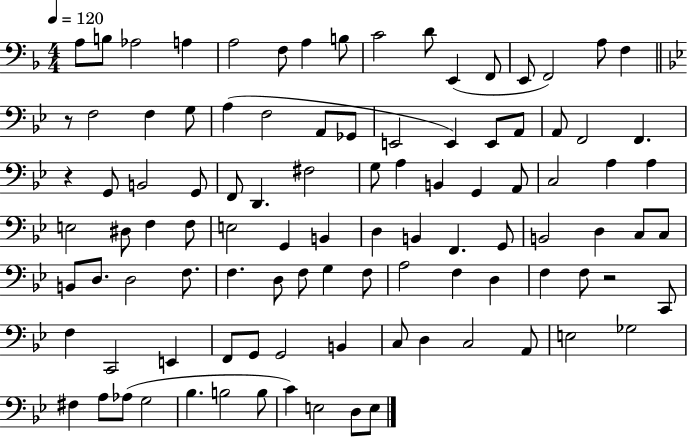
A3/e B3/e Ab3/h A3/q A3/h F3/e A3/q B3/e C4/h D4/e E2/q F2/e E2/e F2/h A3/e F3/q R/e F3/h F3/q G3/e A3/q F3/h A2/e Gb2/e E2/h E2/q E2/e A2/e A2/e F2/h F2/q. R/q G2/e B2/h G2/e F2/e D2/q. F#3/h G3/e A3/q B2/q G2/q A2/e C3/h A3/q A3/q E3/h D#3/e F3/q F3/e E3/h G2/q B2/q D3/q B2/q F2/q. G2/e B2/h D3/q C3/e C3/e B2/e D3/e. D3/h F3/e. F3/q. D3/e F3/e G3/q F3/e A3/h F3/q D3/q F3/q F3/e R/h C2/e F3/q C2/h E2/q F2/e G2/e G2/h B2/q C3/e D3/q C3/h A2/e E3/h Gb3/h F#3/q A3/e Ab3/e G3/h Bb3/q. B3/h B3/e C4/q E3/h D3/e E3/e